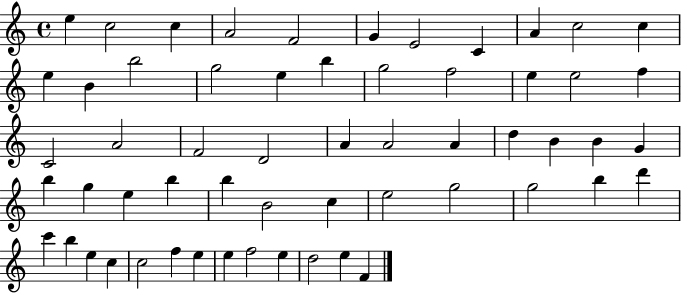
{
  \clef treble
  \time 4/4
  \defaultTimeSignature
  \key c \major
  e''4 c''2 c''4 | a'2 f'2 | g'4 e'2 c'4 | a'4 c''2 c''4 | \break e''4 b'4 b''2 | g''2 e''4 b''4 | g''2 f''2 | e''4 e''2 f''4 | \break c'2 a'2 | f'2 d'2 | a'4 a'2 a'4 | d''4 b'4 b'4 g'4 | \break b''4 g''4 e''4 b''4 | b''4 b'2 c''4 | e''2 g''2 | g''2 b''4 d'''4 | \break c'''4 b''4 e''4 c''4 | c''2 f''4 e''4 | e''4 f''2 e''4 | d''2 e''4 f'4 | \break \bar "|."
}